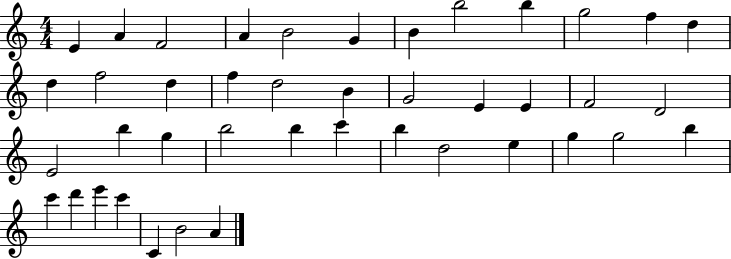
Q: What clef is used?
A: treble